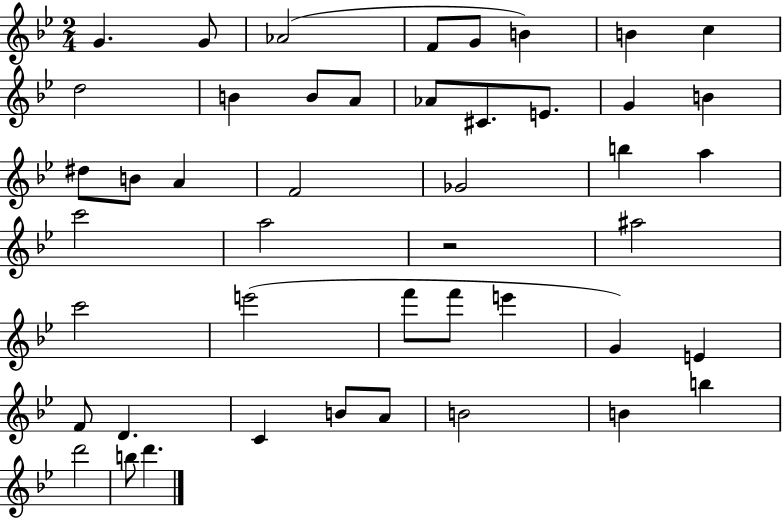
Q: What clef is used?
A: treble